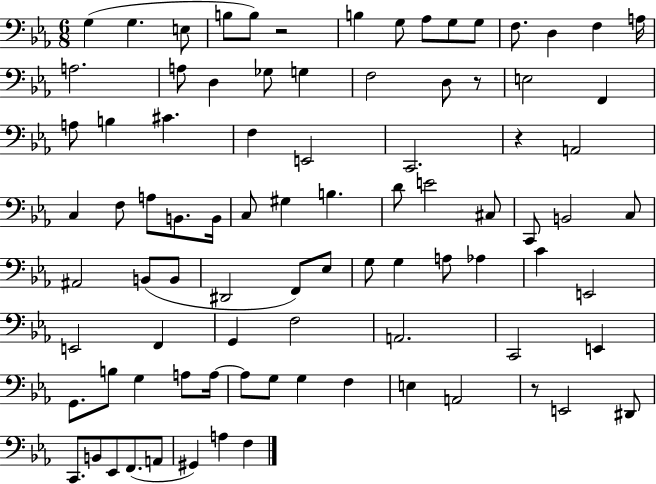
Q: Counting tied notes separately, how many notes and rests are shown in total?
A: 88